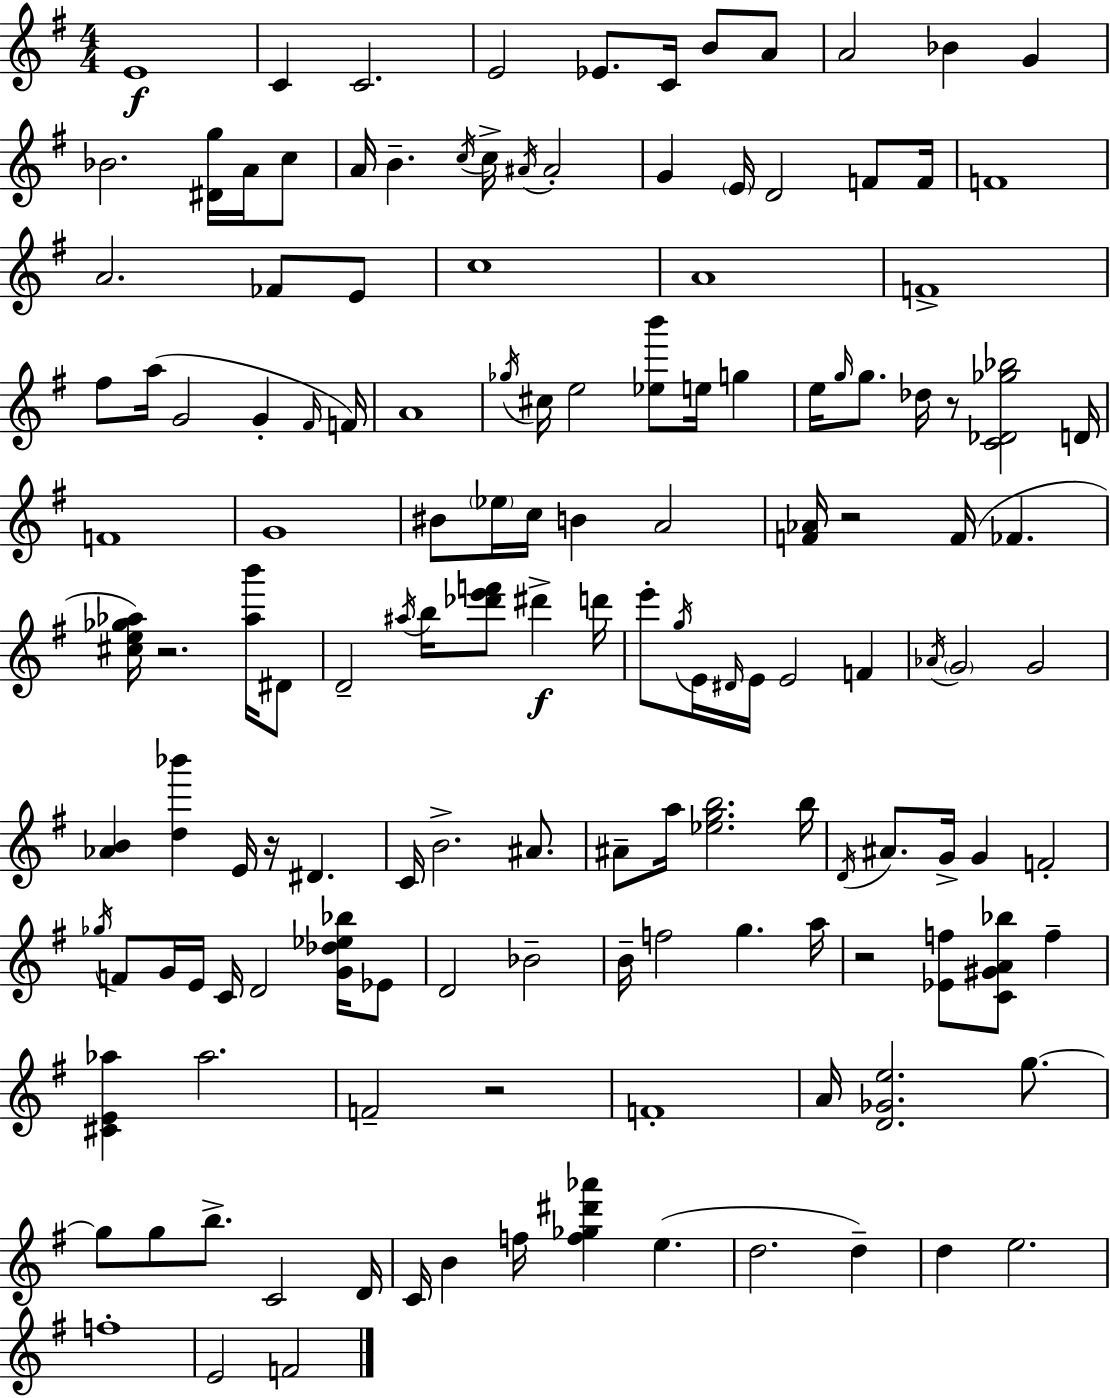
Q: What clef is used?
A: treble